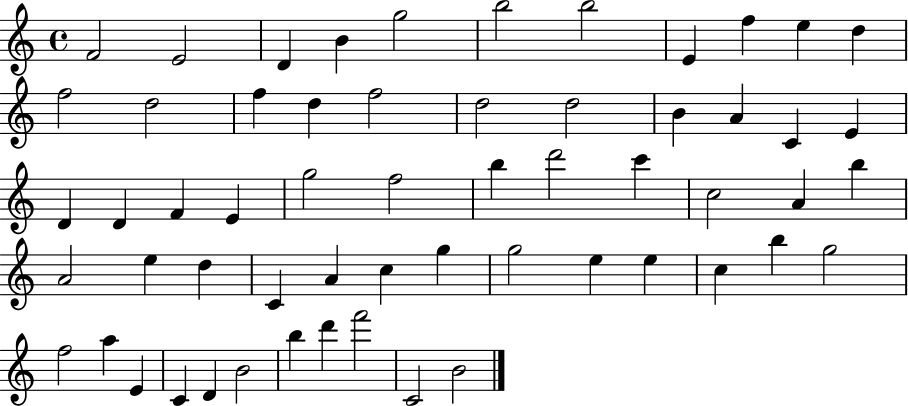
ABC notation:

X:1
T:
M:C
L:1/8
K:C
F4 E4 | D2 B2 g4 | b4 b4 | E2 f2 e2 d2 |
f4 d4 | f2 d2 f4 | d4 d4 | B2 A2 C2 E2 |
D2 D2 F2 E2 | g4 f4 | b2 d'4 c'2 | c4 A2 b2 |
A4 e2 d2 | C2 A2 c2 g2 | g4 e2 e2 | c2 b2 g4 |
f4 a2 E2 | C2 D2 B4 | b2 d'2 f'4 | C4 B4 |]